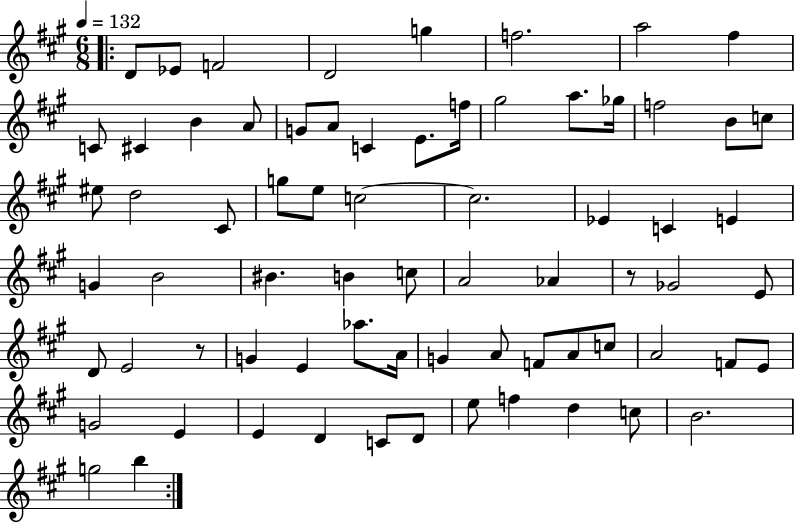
D4/e Eb4/e F4/h D4/h G5/q F5/h. A5/h F#5/q C4/e C#4/q B4/q A4/e G4/e A4/e C4/q E4/e. F5/s G#5/h A5/e. Gb5/s F5/h B4/e C5/e E#5/e D5/h C#4/e G5/e E5/e C5/h C5/h. Eb4/q C4/q E4/q G4/q B4/h B#4/q. B4/q C5/e A4/h Ab4/q R/e Gb4/h E4/e D4/e E4/h R/e G4/q E4/q Ab5/e. A4/s G4/q A4/e F4/e A4/e C5/e A4/h F4/e E4/e G4/h E4/q E4/q D4/q C4/e D4/e E5/e F5/q D5/q C5/e B4/h. G5/h B5/q